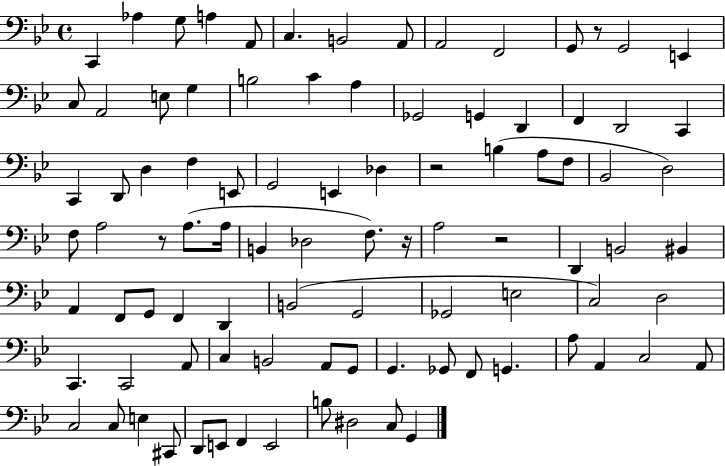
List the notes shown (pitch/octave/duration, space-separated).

C2/q Ab3/q G3/e A3/q A2/e C3/q. B2/h A2/e A2/h F2/h G2/e R/e G2/h E2/q C3/e A2/h E3/e G3/q B3/h C4/q A3/q Gb2/h G2/q D2/q F2/q D2/h C2/q C2/q D2/e D3/q F3/q E2/e G2/h E2/q Db3/q R/h B3/q A3/e F3/e Bb2/h D3/h F3/e A3/h R/e A3/e. A3/s B2/q Db3/h F3/e. R/s A3/h R/h D2/q B2/h B#2/q A2/q F2/e G2/e F2/q D2/q B2/h G2/h Gb2/h E3/h C3/h D3/h C2/q. C2/h A2/e C3/q B2/h A2/e G2/e G2/q. Gb2/e F2/e G2/q. A3/e A2/q C3/h A2/e C3/h C3/e E3/q C#2/e D2/e E2/e F2/q E2/h B3/e D#3/h C3/e G2/q